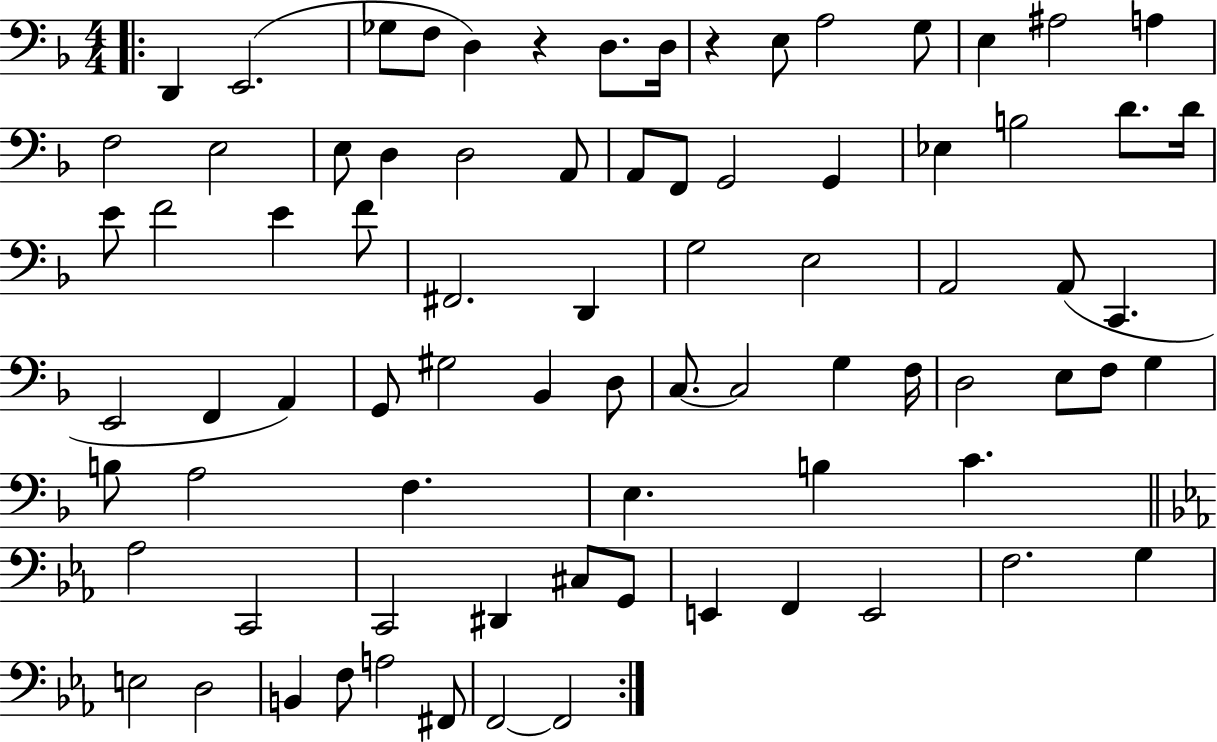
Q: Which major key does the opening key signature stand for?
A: F major